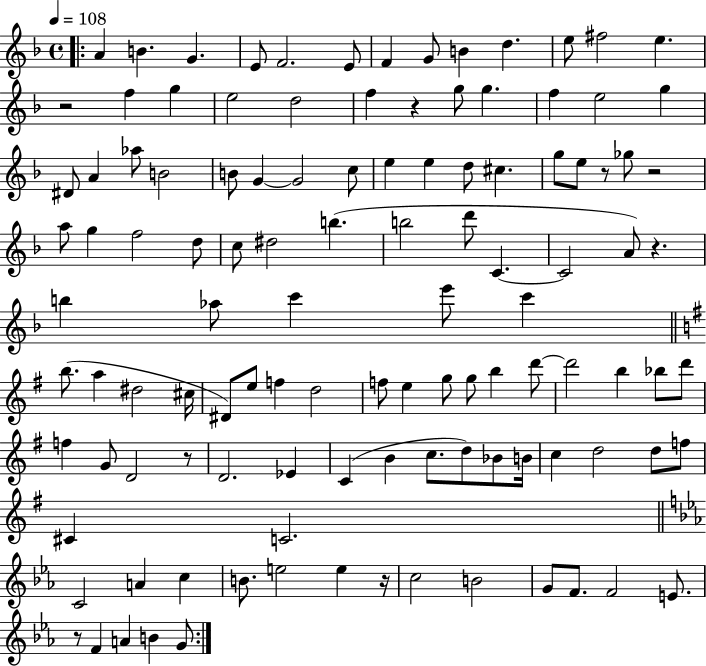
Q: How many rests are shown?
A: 8